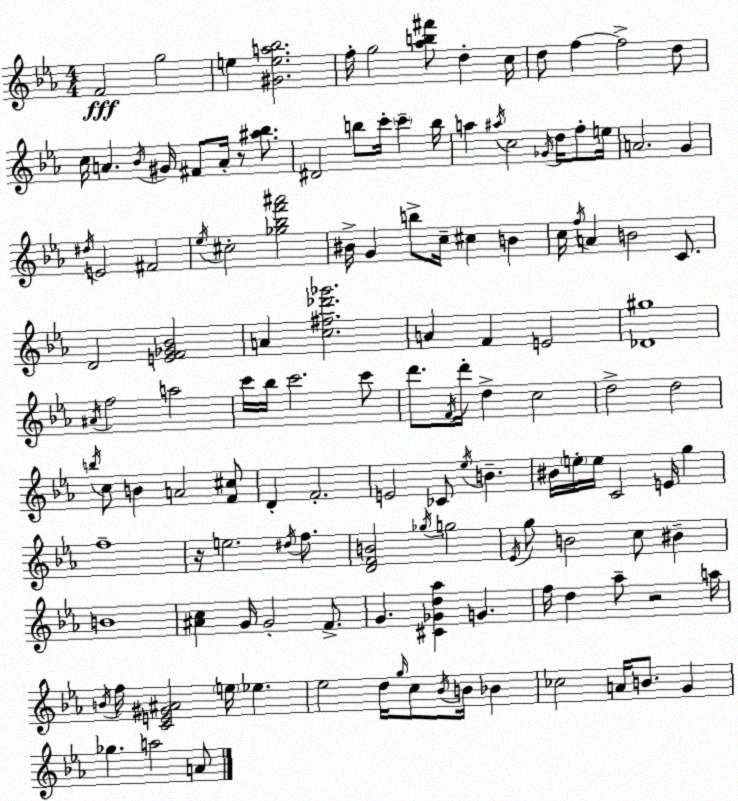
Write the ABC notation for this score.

X:1
T:
M:4/4
L:1/8
K:Eb
!fff!F4 g4 | =e2 [^G=e=ab]6 | .f/2 g4 [a=b^f'] .d2 c/2 | d f2- !accent!f4 d |
c/2 =A3 {/B/2} ^G/2 ^F .=A/2 z [^ab]3/2 | ^D4 =b .c'/2 !tenuto!c'2 =b/2 | =a2 {/^a/2} c4 {/_G/2} d/2 .f =e/2 | =A6 G2 |
{/^d/2} =E4 ^F4 | {/e/2} .^c4 [_gbf'^a']4 | !accent!^B/2 G2 !accent!=b !tenuto!c/2 ^c2 =B2 | c/2 {/f/2} =A2 =B4 C3/2 |
D4 [=EF_GB]4 | =A2 [c^f_d'_g']6 | =A2 F2 =E4 | [_D^g]8 |
{/^A/2} f4 =a4 | c'/2 b/2 c'6 c' | d'3/2 {/F/2} .d'/2 !accent!d2 c4 | !accent!d4 d4 |
{/=b/2} c =B2 =A4 [F^c] | .D2 .F6 | =E4 _C {/_e/2} !tenuto!=B3 | ^B/2 .=e/2 =e/2 C4 =E/2 g2 |
!tenuto!f8 | z/2 =e6 {/^d/2} f3/2 | [DF=B]4 {/_g/2} =g4 | {/E/2} g =B4 c !tenuto!^B2 |
=B8 | [^Ac]2 G/2 .G4 !accent!F3/2 | G3 [^C_Gda]2 =G3 | f/2 d2 !tenuto!a z4 =a/2 |
{/=B/2} f/2 [C=E^G^A]4 =e/2 _e3 | e4 d/2 {g/2} c {/B/2} =B/2 _B2 | _c4 =A/2 =B3/2 G2 | _g3 =a4 =A |]